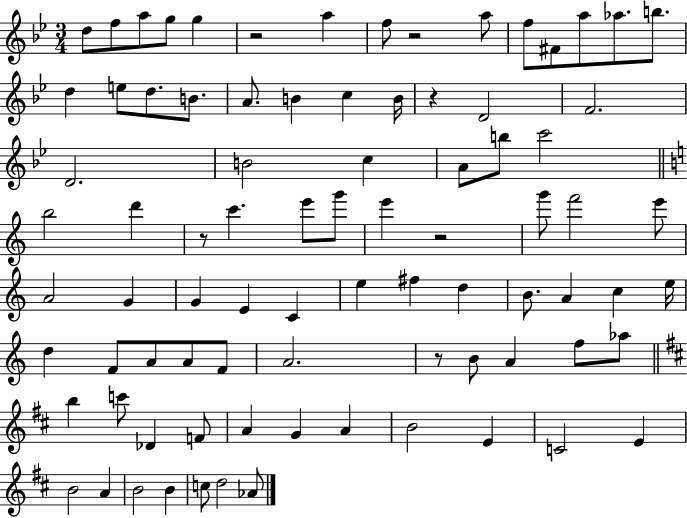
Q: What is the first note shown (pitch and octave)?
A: D5